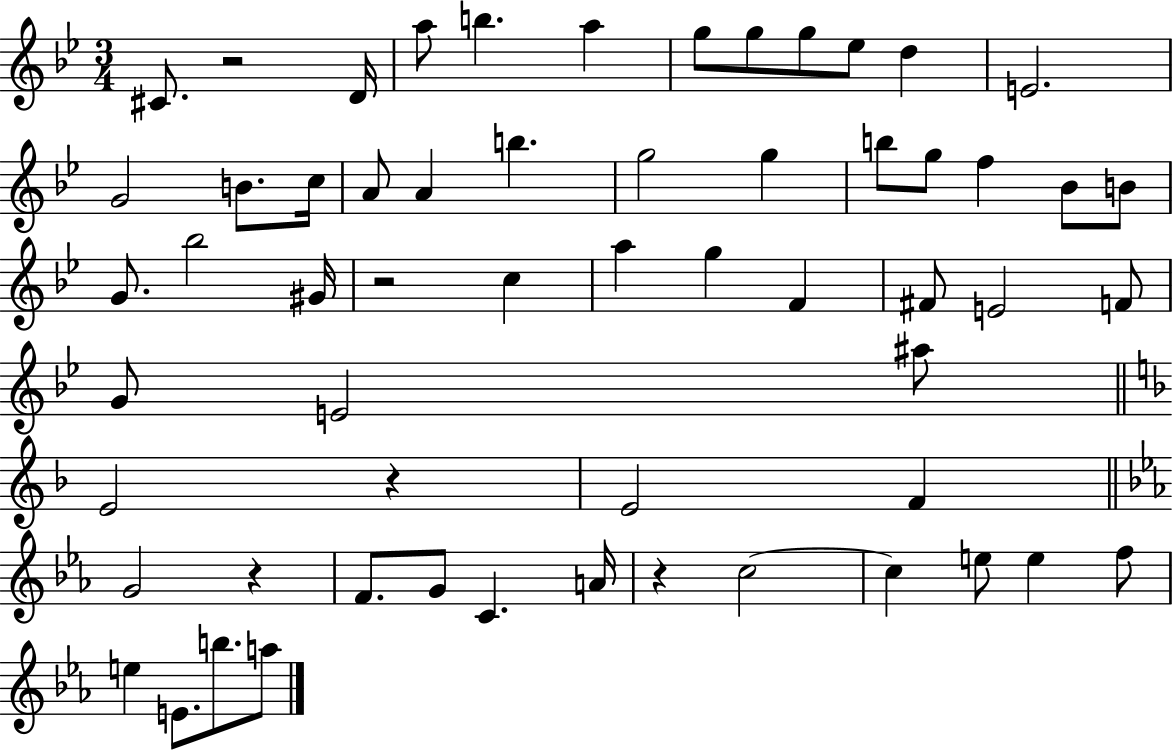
C#4/e. R/h D4/s A5/e B5/q. A5/q G5/e G5/e G5/e Eb5/e D5/q E4/h. G4/h B4/e. C5/s A4/e A4/q B5/q. G5/h G5/q B5/e G5/e F5/q Bb4/e B4/e G4/e. Bb5/h G#4/s R/h C5/q A5/q G5/q F4/q F#4/e E4/h F4/e G4/e E4/h A#5/e E4/h R/q E4/h F4/q G4/h R/q F4/e. G4/e C4/q. A4/s R/q C5/h C5/q E5/e E5/q F5/e E5/q E4/e. B5/e. A5/e